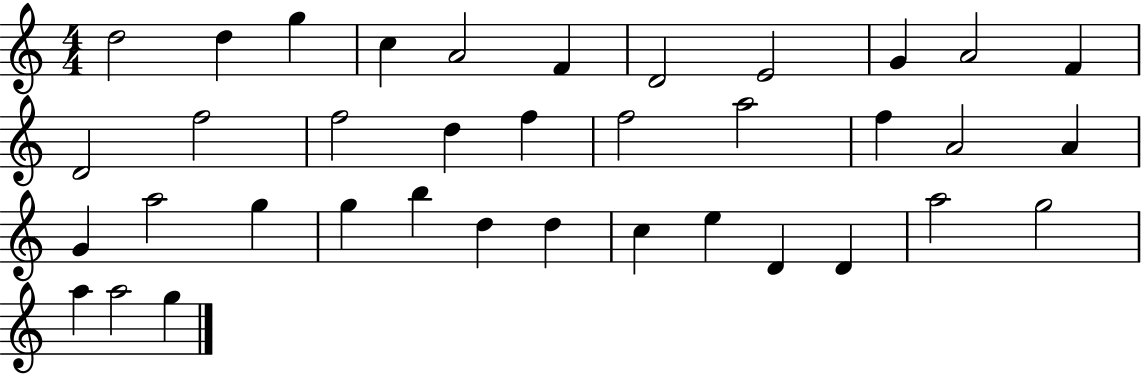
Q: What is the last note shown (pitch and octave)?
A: G5